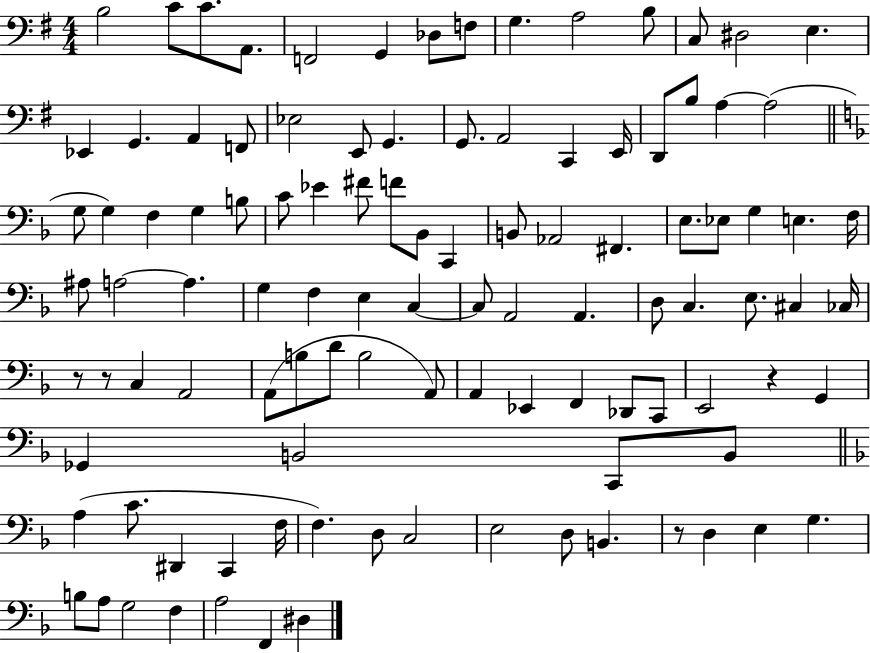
{
  \clef bass
  \numericTimeSignature
  \time 4/4
  \key g \major
  b2 c'8 c'8. a,8. | f,2 g,4 des8 f8 | g4. a2 b8 | c8 dis2 e4. | \break ees,4 g,4. a,4 f,8 | ees2 e,8 g,4. | g,8. a,2 c,4 e,16 | d,8 b8 a4~ a2( | \break \bar "||" \break \key f \major g8 g4) f4 g4 b8 | c'8 ees'4 fis'8 f'8 bes,8 c,4 | b,8 aes,2 fis,4. | e8. ees8 g4 e4. f16 | \break ais8 a2~ a4. | g4 f4 e4 c4~ | c8 a,2 a,4. | d8 c4. e8. cis4 ces16 | \break r8 r8 c4 a,2 | a,8( b8 d'8 b2 a,8) | a,4 ees,4 f,4 des,8 c,8 | e,2 r4 g,4 | \break ges,4 b,2 c,8 b,8 | \bar "||" \break \key f \major a4( c'8. dis,4 c,4 f16 | f4.) d8 c2 | e2 d8 b,4. | r8 d4 e4 g4. | \break b8 a8 g2 f4 | a2 f,4 dis4 | \bar "|."
}